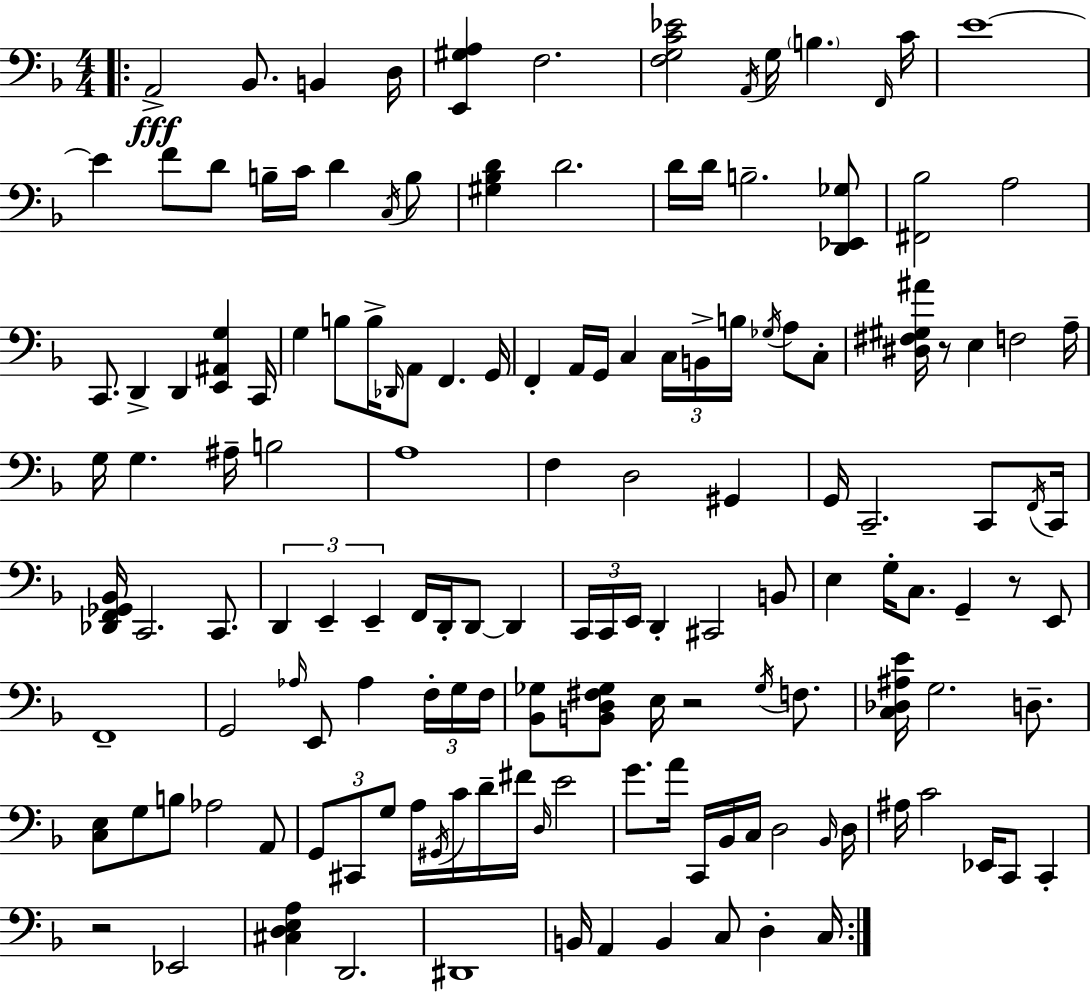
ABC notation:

X:1
T:
M:4/4
L:1/8
K:F clef=bass
|: !fff!!accent!A,,4 B,,3/2 =B,,2 D,/2 | [E,,^G,A,]2 F,6 | [F,G,C_E]4 {/A,,/2} G,/2 =B,3 {F,,/2} C/2 | E8- |
E2 F D !tenuto!=B,/2 C/2 D2 {/C,/2} =B, | [^G,B,D]2 D6 | D/2 D/2 !tenuto!=B,6 [D,,_E,,_G,] | [^F,,B,]4 A,4 |
C,,3/2 !accent!D,,2 D,,2 [E,,^A,,G,]2 C,,/2 | G,2 =B, !accent!=B,/2 {_D,,/2} A,, F,,3 G,,/2 | .F,,2 A,,/2 G,,/2 C,2 (3C,/2 !accent!=B,,/2 =B,/2 {/_G,/2} A, .C, | [^D,^F,^G,^A]/2 z E,2 =F,4 !tenuto!=A,/2 |
G,/2 G,3 !tenuto!^A,/2 =B,4 | A,8 | F,2 D,4 ^G,,2 | G,,/2 !tenuto!C,,6 C,, {/F,,/2} C,,/2 |
[_D,,F,,_G,,B,,]/2 C,,6 C,,3/2 | (3D,,2 !tenuto!E,,2 !tenuto!E,,2 F,,/2 .D,,/2 D,,- D,,2 | (3C,,/2 C,,/2 E,,/2 .D,,2 ^C,,4 =B,, | E,2 .G,/2 C,3/2 !tenuto!G,,2 z E,, |
!tenuto!F,,8 | G,,4 {_A,/2} E,, _A,2 (3.F,/2 G,/2 F,/2 | [B,,_G,] [=B,,D,^F,_G,] E,/2 z4 {/_G,/2} =F,3/2 | [C,_D,^A,E]/2 G,6 !tenuto!=D,3/2 |
[C,E,] G, =B, _A,4 =A,, | (3G,, ^C,, G, A,/2 {/^G,,/2} =C/2 !tenuto!D/2 ^F/2 {D,/2} E4 | G3/2 A/2 C,,/2 B,,/2 C,/2 D,4 {B,,/2} D,/2 | ^A,/2 C4 _E,,/2 C,, .C,,2 |
z4 _E,,4 | [^C,D,E,A,]2 D,,6 | ^D,,8 | =B,,/2 A,,2 =B,,2 C, .D,2 C,/2 :|